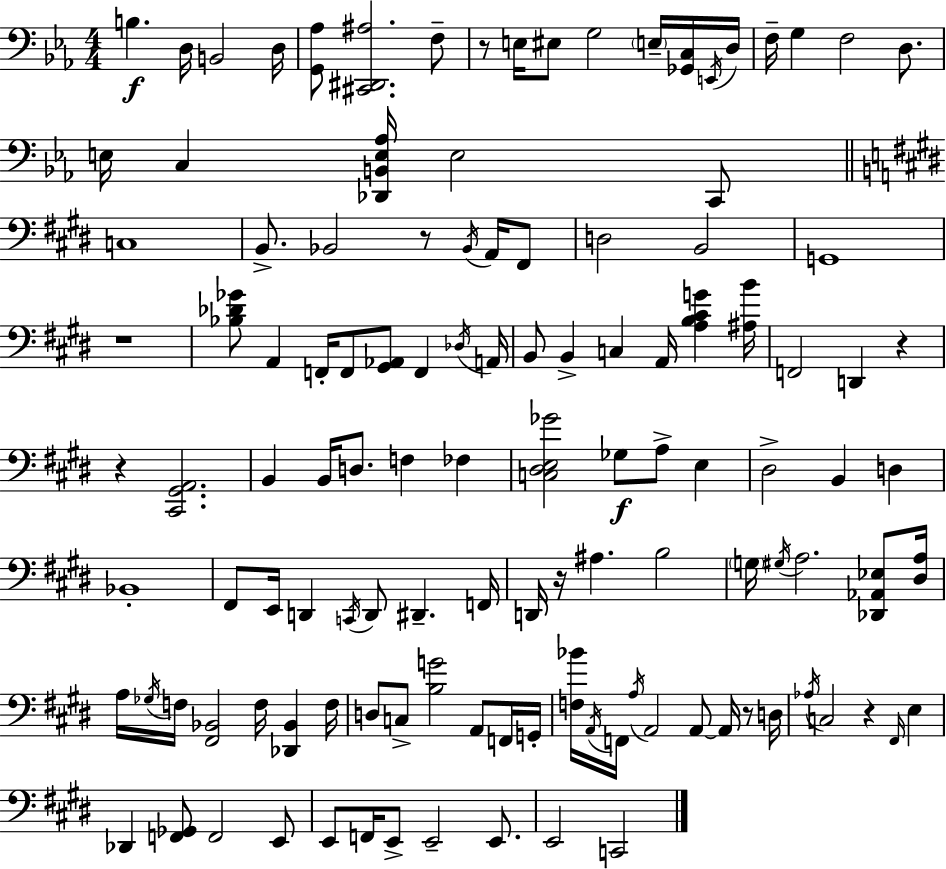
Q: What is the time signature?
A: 4/4